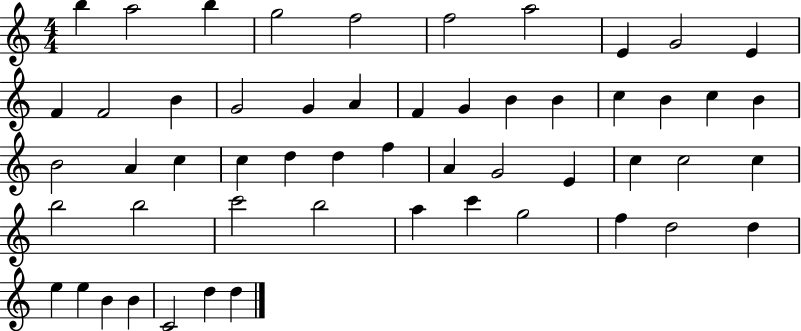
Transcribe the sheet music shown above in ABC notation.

X:1
T:
M:4/4
L:1/8
K:C
b2 a4 b2 | g4 f4 | f4 a4 | E2 G4 E2 |
F2 F4 B2 | G4 G2 A2 | F2 G2 B2 B2 | c2 B2 c2 B2 |
B4 A2 c2 | c2 d2 d2 f2 | A2 G4 E2 | c2 c4 c2 |
b4 b4 | c'4 b4 | a2 c'2 g4 | f2 d4 d2 |
e2 e2 B2 B2 | C4 d2 d2 |]